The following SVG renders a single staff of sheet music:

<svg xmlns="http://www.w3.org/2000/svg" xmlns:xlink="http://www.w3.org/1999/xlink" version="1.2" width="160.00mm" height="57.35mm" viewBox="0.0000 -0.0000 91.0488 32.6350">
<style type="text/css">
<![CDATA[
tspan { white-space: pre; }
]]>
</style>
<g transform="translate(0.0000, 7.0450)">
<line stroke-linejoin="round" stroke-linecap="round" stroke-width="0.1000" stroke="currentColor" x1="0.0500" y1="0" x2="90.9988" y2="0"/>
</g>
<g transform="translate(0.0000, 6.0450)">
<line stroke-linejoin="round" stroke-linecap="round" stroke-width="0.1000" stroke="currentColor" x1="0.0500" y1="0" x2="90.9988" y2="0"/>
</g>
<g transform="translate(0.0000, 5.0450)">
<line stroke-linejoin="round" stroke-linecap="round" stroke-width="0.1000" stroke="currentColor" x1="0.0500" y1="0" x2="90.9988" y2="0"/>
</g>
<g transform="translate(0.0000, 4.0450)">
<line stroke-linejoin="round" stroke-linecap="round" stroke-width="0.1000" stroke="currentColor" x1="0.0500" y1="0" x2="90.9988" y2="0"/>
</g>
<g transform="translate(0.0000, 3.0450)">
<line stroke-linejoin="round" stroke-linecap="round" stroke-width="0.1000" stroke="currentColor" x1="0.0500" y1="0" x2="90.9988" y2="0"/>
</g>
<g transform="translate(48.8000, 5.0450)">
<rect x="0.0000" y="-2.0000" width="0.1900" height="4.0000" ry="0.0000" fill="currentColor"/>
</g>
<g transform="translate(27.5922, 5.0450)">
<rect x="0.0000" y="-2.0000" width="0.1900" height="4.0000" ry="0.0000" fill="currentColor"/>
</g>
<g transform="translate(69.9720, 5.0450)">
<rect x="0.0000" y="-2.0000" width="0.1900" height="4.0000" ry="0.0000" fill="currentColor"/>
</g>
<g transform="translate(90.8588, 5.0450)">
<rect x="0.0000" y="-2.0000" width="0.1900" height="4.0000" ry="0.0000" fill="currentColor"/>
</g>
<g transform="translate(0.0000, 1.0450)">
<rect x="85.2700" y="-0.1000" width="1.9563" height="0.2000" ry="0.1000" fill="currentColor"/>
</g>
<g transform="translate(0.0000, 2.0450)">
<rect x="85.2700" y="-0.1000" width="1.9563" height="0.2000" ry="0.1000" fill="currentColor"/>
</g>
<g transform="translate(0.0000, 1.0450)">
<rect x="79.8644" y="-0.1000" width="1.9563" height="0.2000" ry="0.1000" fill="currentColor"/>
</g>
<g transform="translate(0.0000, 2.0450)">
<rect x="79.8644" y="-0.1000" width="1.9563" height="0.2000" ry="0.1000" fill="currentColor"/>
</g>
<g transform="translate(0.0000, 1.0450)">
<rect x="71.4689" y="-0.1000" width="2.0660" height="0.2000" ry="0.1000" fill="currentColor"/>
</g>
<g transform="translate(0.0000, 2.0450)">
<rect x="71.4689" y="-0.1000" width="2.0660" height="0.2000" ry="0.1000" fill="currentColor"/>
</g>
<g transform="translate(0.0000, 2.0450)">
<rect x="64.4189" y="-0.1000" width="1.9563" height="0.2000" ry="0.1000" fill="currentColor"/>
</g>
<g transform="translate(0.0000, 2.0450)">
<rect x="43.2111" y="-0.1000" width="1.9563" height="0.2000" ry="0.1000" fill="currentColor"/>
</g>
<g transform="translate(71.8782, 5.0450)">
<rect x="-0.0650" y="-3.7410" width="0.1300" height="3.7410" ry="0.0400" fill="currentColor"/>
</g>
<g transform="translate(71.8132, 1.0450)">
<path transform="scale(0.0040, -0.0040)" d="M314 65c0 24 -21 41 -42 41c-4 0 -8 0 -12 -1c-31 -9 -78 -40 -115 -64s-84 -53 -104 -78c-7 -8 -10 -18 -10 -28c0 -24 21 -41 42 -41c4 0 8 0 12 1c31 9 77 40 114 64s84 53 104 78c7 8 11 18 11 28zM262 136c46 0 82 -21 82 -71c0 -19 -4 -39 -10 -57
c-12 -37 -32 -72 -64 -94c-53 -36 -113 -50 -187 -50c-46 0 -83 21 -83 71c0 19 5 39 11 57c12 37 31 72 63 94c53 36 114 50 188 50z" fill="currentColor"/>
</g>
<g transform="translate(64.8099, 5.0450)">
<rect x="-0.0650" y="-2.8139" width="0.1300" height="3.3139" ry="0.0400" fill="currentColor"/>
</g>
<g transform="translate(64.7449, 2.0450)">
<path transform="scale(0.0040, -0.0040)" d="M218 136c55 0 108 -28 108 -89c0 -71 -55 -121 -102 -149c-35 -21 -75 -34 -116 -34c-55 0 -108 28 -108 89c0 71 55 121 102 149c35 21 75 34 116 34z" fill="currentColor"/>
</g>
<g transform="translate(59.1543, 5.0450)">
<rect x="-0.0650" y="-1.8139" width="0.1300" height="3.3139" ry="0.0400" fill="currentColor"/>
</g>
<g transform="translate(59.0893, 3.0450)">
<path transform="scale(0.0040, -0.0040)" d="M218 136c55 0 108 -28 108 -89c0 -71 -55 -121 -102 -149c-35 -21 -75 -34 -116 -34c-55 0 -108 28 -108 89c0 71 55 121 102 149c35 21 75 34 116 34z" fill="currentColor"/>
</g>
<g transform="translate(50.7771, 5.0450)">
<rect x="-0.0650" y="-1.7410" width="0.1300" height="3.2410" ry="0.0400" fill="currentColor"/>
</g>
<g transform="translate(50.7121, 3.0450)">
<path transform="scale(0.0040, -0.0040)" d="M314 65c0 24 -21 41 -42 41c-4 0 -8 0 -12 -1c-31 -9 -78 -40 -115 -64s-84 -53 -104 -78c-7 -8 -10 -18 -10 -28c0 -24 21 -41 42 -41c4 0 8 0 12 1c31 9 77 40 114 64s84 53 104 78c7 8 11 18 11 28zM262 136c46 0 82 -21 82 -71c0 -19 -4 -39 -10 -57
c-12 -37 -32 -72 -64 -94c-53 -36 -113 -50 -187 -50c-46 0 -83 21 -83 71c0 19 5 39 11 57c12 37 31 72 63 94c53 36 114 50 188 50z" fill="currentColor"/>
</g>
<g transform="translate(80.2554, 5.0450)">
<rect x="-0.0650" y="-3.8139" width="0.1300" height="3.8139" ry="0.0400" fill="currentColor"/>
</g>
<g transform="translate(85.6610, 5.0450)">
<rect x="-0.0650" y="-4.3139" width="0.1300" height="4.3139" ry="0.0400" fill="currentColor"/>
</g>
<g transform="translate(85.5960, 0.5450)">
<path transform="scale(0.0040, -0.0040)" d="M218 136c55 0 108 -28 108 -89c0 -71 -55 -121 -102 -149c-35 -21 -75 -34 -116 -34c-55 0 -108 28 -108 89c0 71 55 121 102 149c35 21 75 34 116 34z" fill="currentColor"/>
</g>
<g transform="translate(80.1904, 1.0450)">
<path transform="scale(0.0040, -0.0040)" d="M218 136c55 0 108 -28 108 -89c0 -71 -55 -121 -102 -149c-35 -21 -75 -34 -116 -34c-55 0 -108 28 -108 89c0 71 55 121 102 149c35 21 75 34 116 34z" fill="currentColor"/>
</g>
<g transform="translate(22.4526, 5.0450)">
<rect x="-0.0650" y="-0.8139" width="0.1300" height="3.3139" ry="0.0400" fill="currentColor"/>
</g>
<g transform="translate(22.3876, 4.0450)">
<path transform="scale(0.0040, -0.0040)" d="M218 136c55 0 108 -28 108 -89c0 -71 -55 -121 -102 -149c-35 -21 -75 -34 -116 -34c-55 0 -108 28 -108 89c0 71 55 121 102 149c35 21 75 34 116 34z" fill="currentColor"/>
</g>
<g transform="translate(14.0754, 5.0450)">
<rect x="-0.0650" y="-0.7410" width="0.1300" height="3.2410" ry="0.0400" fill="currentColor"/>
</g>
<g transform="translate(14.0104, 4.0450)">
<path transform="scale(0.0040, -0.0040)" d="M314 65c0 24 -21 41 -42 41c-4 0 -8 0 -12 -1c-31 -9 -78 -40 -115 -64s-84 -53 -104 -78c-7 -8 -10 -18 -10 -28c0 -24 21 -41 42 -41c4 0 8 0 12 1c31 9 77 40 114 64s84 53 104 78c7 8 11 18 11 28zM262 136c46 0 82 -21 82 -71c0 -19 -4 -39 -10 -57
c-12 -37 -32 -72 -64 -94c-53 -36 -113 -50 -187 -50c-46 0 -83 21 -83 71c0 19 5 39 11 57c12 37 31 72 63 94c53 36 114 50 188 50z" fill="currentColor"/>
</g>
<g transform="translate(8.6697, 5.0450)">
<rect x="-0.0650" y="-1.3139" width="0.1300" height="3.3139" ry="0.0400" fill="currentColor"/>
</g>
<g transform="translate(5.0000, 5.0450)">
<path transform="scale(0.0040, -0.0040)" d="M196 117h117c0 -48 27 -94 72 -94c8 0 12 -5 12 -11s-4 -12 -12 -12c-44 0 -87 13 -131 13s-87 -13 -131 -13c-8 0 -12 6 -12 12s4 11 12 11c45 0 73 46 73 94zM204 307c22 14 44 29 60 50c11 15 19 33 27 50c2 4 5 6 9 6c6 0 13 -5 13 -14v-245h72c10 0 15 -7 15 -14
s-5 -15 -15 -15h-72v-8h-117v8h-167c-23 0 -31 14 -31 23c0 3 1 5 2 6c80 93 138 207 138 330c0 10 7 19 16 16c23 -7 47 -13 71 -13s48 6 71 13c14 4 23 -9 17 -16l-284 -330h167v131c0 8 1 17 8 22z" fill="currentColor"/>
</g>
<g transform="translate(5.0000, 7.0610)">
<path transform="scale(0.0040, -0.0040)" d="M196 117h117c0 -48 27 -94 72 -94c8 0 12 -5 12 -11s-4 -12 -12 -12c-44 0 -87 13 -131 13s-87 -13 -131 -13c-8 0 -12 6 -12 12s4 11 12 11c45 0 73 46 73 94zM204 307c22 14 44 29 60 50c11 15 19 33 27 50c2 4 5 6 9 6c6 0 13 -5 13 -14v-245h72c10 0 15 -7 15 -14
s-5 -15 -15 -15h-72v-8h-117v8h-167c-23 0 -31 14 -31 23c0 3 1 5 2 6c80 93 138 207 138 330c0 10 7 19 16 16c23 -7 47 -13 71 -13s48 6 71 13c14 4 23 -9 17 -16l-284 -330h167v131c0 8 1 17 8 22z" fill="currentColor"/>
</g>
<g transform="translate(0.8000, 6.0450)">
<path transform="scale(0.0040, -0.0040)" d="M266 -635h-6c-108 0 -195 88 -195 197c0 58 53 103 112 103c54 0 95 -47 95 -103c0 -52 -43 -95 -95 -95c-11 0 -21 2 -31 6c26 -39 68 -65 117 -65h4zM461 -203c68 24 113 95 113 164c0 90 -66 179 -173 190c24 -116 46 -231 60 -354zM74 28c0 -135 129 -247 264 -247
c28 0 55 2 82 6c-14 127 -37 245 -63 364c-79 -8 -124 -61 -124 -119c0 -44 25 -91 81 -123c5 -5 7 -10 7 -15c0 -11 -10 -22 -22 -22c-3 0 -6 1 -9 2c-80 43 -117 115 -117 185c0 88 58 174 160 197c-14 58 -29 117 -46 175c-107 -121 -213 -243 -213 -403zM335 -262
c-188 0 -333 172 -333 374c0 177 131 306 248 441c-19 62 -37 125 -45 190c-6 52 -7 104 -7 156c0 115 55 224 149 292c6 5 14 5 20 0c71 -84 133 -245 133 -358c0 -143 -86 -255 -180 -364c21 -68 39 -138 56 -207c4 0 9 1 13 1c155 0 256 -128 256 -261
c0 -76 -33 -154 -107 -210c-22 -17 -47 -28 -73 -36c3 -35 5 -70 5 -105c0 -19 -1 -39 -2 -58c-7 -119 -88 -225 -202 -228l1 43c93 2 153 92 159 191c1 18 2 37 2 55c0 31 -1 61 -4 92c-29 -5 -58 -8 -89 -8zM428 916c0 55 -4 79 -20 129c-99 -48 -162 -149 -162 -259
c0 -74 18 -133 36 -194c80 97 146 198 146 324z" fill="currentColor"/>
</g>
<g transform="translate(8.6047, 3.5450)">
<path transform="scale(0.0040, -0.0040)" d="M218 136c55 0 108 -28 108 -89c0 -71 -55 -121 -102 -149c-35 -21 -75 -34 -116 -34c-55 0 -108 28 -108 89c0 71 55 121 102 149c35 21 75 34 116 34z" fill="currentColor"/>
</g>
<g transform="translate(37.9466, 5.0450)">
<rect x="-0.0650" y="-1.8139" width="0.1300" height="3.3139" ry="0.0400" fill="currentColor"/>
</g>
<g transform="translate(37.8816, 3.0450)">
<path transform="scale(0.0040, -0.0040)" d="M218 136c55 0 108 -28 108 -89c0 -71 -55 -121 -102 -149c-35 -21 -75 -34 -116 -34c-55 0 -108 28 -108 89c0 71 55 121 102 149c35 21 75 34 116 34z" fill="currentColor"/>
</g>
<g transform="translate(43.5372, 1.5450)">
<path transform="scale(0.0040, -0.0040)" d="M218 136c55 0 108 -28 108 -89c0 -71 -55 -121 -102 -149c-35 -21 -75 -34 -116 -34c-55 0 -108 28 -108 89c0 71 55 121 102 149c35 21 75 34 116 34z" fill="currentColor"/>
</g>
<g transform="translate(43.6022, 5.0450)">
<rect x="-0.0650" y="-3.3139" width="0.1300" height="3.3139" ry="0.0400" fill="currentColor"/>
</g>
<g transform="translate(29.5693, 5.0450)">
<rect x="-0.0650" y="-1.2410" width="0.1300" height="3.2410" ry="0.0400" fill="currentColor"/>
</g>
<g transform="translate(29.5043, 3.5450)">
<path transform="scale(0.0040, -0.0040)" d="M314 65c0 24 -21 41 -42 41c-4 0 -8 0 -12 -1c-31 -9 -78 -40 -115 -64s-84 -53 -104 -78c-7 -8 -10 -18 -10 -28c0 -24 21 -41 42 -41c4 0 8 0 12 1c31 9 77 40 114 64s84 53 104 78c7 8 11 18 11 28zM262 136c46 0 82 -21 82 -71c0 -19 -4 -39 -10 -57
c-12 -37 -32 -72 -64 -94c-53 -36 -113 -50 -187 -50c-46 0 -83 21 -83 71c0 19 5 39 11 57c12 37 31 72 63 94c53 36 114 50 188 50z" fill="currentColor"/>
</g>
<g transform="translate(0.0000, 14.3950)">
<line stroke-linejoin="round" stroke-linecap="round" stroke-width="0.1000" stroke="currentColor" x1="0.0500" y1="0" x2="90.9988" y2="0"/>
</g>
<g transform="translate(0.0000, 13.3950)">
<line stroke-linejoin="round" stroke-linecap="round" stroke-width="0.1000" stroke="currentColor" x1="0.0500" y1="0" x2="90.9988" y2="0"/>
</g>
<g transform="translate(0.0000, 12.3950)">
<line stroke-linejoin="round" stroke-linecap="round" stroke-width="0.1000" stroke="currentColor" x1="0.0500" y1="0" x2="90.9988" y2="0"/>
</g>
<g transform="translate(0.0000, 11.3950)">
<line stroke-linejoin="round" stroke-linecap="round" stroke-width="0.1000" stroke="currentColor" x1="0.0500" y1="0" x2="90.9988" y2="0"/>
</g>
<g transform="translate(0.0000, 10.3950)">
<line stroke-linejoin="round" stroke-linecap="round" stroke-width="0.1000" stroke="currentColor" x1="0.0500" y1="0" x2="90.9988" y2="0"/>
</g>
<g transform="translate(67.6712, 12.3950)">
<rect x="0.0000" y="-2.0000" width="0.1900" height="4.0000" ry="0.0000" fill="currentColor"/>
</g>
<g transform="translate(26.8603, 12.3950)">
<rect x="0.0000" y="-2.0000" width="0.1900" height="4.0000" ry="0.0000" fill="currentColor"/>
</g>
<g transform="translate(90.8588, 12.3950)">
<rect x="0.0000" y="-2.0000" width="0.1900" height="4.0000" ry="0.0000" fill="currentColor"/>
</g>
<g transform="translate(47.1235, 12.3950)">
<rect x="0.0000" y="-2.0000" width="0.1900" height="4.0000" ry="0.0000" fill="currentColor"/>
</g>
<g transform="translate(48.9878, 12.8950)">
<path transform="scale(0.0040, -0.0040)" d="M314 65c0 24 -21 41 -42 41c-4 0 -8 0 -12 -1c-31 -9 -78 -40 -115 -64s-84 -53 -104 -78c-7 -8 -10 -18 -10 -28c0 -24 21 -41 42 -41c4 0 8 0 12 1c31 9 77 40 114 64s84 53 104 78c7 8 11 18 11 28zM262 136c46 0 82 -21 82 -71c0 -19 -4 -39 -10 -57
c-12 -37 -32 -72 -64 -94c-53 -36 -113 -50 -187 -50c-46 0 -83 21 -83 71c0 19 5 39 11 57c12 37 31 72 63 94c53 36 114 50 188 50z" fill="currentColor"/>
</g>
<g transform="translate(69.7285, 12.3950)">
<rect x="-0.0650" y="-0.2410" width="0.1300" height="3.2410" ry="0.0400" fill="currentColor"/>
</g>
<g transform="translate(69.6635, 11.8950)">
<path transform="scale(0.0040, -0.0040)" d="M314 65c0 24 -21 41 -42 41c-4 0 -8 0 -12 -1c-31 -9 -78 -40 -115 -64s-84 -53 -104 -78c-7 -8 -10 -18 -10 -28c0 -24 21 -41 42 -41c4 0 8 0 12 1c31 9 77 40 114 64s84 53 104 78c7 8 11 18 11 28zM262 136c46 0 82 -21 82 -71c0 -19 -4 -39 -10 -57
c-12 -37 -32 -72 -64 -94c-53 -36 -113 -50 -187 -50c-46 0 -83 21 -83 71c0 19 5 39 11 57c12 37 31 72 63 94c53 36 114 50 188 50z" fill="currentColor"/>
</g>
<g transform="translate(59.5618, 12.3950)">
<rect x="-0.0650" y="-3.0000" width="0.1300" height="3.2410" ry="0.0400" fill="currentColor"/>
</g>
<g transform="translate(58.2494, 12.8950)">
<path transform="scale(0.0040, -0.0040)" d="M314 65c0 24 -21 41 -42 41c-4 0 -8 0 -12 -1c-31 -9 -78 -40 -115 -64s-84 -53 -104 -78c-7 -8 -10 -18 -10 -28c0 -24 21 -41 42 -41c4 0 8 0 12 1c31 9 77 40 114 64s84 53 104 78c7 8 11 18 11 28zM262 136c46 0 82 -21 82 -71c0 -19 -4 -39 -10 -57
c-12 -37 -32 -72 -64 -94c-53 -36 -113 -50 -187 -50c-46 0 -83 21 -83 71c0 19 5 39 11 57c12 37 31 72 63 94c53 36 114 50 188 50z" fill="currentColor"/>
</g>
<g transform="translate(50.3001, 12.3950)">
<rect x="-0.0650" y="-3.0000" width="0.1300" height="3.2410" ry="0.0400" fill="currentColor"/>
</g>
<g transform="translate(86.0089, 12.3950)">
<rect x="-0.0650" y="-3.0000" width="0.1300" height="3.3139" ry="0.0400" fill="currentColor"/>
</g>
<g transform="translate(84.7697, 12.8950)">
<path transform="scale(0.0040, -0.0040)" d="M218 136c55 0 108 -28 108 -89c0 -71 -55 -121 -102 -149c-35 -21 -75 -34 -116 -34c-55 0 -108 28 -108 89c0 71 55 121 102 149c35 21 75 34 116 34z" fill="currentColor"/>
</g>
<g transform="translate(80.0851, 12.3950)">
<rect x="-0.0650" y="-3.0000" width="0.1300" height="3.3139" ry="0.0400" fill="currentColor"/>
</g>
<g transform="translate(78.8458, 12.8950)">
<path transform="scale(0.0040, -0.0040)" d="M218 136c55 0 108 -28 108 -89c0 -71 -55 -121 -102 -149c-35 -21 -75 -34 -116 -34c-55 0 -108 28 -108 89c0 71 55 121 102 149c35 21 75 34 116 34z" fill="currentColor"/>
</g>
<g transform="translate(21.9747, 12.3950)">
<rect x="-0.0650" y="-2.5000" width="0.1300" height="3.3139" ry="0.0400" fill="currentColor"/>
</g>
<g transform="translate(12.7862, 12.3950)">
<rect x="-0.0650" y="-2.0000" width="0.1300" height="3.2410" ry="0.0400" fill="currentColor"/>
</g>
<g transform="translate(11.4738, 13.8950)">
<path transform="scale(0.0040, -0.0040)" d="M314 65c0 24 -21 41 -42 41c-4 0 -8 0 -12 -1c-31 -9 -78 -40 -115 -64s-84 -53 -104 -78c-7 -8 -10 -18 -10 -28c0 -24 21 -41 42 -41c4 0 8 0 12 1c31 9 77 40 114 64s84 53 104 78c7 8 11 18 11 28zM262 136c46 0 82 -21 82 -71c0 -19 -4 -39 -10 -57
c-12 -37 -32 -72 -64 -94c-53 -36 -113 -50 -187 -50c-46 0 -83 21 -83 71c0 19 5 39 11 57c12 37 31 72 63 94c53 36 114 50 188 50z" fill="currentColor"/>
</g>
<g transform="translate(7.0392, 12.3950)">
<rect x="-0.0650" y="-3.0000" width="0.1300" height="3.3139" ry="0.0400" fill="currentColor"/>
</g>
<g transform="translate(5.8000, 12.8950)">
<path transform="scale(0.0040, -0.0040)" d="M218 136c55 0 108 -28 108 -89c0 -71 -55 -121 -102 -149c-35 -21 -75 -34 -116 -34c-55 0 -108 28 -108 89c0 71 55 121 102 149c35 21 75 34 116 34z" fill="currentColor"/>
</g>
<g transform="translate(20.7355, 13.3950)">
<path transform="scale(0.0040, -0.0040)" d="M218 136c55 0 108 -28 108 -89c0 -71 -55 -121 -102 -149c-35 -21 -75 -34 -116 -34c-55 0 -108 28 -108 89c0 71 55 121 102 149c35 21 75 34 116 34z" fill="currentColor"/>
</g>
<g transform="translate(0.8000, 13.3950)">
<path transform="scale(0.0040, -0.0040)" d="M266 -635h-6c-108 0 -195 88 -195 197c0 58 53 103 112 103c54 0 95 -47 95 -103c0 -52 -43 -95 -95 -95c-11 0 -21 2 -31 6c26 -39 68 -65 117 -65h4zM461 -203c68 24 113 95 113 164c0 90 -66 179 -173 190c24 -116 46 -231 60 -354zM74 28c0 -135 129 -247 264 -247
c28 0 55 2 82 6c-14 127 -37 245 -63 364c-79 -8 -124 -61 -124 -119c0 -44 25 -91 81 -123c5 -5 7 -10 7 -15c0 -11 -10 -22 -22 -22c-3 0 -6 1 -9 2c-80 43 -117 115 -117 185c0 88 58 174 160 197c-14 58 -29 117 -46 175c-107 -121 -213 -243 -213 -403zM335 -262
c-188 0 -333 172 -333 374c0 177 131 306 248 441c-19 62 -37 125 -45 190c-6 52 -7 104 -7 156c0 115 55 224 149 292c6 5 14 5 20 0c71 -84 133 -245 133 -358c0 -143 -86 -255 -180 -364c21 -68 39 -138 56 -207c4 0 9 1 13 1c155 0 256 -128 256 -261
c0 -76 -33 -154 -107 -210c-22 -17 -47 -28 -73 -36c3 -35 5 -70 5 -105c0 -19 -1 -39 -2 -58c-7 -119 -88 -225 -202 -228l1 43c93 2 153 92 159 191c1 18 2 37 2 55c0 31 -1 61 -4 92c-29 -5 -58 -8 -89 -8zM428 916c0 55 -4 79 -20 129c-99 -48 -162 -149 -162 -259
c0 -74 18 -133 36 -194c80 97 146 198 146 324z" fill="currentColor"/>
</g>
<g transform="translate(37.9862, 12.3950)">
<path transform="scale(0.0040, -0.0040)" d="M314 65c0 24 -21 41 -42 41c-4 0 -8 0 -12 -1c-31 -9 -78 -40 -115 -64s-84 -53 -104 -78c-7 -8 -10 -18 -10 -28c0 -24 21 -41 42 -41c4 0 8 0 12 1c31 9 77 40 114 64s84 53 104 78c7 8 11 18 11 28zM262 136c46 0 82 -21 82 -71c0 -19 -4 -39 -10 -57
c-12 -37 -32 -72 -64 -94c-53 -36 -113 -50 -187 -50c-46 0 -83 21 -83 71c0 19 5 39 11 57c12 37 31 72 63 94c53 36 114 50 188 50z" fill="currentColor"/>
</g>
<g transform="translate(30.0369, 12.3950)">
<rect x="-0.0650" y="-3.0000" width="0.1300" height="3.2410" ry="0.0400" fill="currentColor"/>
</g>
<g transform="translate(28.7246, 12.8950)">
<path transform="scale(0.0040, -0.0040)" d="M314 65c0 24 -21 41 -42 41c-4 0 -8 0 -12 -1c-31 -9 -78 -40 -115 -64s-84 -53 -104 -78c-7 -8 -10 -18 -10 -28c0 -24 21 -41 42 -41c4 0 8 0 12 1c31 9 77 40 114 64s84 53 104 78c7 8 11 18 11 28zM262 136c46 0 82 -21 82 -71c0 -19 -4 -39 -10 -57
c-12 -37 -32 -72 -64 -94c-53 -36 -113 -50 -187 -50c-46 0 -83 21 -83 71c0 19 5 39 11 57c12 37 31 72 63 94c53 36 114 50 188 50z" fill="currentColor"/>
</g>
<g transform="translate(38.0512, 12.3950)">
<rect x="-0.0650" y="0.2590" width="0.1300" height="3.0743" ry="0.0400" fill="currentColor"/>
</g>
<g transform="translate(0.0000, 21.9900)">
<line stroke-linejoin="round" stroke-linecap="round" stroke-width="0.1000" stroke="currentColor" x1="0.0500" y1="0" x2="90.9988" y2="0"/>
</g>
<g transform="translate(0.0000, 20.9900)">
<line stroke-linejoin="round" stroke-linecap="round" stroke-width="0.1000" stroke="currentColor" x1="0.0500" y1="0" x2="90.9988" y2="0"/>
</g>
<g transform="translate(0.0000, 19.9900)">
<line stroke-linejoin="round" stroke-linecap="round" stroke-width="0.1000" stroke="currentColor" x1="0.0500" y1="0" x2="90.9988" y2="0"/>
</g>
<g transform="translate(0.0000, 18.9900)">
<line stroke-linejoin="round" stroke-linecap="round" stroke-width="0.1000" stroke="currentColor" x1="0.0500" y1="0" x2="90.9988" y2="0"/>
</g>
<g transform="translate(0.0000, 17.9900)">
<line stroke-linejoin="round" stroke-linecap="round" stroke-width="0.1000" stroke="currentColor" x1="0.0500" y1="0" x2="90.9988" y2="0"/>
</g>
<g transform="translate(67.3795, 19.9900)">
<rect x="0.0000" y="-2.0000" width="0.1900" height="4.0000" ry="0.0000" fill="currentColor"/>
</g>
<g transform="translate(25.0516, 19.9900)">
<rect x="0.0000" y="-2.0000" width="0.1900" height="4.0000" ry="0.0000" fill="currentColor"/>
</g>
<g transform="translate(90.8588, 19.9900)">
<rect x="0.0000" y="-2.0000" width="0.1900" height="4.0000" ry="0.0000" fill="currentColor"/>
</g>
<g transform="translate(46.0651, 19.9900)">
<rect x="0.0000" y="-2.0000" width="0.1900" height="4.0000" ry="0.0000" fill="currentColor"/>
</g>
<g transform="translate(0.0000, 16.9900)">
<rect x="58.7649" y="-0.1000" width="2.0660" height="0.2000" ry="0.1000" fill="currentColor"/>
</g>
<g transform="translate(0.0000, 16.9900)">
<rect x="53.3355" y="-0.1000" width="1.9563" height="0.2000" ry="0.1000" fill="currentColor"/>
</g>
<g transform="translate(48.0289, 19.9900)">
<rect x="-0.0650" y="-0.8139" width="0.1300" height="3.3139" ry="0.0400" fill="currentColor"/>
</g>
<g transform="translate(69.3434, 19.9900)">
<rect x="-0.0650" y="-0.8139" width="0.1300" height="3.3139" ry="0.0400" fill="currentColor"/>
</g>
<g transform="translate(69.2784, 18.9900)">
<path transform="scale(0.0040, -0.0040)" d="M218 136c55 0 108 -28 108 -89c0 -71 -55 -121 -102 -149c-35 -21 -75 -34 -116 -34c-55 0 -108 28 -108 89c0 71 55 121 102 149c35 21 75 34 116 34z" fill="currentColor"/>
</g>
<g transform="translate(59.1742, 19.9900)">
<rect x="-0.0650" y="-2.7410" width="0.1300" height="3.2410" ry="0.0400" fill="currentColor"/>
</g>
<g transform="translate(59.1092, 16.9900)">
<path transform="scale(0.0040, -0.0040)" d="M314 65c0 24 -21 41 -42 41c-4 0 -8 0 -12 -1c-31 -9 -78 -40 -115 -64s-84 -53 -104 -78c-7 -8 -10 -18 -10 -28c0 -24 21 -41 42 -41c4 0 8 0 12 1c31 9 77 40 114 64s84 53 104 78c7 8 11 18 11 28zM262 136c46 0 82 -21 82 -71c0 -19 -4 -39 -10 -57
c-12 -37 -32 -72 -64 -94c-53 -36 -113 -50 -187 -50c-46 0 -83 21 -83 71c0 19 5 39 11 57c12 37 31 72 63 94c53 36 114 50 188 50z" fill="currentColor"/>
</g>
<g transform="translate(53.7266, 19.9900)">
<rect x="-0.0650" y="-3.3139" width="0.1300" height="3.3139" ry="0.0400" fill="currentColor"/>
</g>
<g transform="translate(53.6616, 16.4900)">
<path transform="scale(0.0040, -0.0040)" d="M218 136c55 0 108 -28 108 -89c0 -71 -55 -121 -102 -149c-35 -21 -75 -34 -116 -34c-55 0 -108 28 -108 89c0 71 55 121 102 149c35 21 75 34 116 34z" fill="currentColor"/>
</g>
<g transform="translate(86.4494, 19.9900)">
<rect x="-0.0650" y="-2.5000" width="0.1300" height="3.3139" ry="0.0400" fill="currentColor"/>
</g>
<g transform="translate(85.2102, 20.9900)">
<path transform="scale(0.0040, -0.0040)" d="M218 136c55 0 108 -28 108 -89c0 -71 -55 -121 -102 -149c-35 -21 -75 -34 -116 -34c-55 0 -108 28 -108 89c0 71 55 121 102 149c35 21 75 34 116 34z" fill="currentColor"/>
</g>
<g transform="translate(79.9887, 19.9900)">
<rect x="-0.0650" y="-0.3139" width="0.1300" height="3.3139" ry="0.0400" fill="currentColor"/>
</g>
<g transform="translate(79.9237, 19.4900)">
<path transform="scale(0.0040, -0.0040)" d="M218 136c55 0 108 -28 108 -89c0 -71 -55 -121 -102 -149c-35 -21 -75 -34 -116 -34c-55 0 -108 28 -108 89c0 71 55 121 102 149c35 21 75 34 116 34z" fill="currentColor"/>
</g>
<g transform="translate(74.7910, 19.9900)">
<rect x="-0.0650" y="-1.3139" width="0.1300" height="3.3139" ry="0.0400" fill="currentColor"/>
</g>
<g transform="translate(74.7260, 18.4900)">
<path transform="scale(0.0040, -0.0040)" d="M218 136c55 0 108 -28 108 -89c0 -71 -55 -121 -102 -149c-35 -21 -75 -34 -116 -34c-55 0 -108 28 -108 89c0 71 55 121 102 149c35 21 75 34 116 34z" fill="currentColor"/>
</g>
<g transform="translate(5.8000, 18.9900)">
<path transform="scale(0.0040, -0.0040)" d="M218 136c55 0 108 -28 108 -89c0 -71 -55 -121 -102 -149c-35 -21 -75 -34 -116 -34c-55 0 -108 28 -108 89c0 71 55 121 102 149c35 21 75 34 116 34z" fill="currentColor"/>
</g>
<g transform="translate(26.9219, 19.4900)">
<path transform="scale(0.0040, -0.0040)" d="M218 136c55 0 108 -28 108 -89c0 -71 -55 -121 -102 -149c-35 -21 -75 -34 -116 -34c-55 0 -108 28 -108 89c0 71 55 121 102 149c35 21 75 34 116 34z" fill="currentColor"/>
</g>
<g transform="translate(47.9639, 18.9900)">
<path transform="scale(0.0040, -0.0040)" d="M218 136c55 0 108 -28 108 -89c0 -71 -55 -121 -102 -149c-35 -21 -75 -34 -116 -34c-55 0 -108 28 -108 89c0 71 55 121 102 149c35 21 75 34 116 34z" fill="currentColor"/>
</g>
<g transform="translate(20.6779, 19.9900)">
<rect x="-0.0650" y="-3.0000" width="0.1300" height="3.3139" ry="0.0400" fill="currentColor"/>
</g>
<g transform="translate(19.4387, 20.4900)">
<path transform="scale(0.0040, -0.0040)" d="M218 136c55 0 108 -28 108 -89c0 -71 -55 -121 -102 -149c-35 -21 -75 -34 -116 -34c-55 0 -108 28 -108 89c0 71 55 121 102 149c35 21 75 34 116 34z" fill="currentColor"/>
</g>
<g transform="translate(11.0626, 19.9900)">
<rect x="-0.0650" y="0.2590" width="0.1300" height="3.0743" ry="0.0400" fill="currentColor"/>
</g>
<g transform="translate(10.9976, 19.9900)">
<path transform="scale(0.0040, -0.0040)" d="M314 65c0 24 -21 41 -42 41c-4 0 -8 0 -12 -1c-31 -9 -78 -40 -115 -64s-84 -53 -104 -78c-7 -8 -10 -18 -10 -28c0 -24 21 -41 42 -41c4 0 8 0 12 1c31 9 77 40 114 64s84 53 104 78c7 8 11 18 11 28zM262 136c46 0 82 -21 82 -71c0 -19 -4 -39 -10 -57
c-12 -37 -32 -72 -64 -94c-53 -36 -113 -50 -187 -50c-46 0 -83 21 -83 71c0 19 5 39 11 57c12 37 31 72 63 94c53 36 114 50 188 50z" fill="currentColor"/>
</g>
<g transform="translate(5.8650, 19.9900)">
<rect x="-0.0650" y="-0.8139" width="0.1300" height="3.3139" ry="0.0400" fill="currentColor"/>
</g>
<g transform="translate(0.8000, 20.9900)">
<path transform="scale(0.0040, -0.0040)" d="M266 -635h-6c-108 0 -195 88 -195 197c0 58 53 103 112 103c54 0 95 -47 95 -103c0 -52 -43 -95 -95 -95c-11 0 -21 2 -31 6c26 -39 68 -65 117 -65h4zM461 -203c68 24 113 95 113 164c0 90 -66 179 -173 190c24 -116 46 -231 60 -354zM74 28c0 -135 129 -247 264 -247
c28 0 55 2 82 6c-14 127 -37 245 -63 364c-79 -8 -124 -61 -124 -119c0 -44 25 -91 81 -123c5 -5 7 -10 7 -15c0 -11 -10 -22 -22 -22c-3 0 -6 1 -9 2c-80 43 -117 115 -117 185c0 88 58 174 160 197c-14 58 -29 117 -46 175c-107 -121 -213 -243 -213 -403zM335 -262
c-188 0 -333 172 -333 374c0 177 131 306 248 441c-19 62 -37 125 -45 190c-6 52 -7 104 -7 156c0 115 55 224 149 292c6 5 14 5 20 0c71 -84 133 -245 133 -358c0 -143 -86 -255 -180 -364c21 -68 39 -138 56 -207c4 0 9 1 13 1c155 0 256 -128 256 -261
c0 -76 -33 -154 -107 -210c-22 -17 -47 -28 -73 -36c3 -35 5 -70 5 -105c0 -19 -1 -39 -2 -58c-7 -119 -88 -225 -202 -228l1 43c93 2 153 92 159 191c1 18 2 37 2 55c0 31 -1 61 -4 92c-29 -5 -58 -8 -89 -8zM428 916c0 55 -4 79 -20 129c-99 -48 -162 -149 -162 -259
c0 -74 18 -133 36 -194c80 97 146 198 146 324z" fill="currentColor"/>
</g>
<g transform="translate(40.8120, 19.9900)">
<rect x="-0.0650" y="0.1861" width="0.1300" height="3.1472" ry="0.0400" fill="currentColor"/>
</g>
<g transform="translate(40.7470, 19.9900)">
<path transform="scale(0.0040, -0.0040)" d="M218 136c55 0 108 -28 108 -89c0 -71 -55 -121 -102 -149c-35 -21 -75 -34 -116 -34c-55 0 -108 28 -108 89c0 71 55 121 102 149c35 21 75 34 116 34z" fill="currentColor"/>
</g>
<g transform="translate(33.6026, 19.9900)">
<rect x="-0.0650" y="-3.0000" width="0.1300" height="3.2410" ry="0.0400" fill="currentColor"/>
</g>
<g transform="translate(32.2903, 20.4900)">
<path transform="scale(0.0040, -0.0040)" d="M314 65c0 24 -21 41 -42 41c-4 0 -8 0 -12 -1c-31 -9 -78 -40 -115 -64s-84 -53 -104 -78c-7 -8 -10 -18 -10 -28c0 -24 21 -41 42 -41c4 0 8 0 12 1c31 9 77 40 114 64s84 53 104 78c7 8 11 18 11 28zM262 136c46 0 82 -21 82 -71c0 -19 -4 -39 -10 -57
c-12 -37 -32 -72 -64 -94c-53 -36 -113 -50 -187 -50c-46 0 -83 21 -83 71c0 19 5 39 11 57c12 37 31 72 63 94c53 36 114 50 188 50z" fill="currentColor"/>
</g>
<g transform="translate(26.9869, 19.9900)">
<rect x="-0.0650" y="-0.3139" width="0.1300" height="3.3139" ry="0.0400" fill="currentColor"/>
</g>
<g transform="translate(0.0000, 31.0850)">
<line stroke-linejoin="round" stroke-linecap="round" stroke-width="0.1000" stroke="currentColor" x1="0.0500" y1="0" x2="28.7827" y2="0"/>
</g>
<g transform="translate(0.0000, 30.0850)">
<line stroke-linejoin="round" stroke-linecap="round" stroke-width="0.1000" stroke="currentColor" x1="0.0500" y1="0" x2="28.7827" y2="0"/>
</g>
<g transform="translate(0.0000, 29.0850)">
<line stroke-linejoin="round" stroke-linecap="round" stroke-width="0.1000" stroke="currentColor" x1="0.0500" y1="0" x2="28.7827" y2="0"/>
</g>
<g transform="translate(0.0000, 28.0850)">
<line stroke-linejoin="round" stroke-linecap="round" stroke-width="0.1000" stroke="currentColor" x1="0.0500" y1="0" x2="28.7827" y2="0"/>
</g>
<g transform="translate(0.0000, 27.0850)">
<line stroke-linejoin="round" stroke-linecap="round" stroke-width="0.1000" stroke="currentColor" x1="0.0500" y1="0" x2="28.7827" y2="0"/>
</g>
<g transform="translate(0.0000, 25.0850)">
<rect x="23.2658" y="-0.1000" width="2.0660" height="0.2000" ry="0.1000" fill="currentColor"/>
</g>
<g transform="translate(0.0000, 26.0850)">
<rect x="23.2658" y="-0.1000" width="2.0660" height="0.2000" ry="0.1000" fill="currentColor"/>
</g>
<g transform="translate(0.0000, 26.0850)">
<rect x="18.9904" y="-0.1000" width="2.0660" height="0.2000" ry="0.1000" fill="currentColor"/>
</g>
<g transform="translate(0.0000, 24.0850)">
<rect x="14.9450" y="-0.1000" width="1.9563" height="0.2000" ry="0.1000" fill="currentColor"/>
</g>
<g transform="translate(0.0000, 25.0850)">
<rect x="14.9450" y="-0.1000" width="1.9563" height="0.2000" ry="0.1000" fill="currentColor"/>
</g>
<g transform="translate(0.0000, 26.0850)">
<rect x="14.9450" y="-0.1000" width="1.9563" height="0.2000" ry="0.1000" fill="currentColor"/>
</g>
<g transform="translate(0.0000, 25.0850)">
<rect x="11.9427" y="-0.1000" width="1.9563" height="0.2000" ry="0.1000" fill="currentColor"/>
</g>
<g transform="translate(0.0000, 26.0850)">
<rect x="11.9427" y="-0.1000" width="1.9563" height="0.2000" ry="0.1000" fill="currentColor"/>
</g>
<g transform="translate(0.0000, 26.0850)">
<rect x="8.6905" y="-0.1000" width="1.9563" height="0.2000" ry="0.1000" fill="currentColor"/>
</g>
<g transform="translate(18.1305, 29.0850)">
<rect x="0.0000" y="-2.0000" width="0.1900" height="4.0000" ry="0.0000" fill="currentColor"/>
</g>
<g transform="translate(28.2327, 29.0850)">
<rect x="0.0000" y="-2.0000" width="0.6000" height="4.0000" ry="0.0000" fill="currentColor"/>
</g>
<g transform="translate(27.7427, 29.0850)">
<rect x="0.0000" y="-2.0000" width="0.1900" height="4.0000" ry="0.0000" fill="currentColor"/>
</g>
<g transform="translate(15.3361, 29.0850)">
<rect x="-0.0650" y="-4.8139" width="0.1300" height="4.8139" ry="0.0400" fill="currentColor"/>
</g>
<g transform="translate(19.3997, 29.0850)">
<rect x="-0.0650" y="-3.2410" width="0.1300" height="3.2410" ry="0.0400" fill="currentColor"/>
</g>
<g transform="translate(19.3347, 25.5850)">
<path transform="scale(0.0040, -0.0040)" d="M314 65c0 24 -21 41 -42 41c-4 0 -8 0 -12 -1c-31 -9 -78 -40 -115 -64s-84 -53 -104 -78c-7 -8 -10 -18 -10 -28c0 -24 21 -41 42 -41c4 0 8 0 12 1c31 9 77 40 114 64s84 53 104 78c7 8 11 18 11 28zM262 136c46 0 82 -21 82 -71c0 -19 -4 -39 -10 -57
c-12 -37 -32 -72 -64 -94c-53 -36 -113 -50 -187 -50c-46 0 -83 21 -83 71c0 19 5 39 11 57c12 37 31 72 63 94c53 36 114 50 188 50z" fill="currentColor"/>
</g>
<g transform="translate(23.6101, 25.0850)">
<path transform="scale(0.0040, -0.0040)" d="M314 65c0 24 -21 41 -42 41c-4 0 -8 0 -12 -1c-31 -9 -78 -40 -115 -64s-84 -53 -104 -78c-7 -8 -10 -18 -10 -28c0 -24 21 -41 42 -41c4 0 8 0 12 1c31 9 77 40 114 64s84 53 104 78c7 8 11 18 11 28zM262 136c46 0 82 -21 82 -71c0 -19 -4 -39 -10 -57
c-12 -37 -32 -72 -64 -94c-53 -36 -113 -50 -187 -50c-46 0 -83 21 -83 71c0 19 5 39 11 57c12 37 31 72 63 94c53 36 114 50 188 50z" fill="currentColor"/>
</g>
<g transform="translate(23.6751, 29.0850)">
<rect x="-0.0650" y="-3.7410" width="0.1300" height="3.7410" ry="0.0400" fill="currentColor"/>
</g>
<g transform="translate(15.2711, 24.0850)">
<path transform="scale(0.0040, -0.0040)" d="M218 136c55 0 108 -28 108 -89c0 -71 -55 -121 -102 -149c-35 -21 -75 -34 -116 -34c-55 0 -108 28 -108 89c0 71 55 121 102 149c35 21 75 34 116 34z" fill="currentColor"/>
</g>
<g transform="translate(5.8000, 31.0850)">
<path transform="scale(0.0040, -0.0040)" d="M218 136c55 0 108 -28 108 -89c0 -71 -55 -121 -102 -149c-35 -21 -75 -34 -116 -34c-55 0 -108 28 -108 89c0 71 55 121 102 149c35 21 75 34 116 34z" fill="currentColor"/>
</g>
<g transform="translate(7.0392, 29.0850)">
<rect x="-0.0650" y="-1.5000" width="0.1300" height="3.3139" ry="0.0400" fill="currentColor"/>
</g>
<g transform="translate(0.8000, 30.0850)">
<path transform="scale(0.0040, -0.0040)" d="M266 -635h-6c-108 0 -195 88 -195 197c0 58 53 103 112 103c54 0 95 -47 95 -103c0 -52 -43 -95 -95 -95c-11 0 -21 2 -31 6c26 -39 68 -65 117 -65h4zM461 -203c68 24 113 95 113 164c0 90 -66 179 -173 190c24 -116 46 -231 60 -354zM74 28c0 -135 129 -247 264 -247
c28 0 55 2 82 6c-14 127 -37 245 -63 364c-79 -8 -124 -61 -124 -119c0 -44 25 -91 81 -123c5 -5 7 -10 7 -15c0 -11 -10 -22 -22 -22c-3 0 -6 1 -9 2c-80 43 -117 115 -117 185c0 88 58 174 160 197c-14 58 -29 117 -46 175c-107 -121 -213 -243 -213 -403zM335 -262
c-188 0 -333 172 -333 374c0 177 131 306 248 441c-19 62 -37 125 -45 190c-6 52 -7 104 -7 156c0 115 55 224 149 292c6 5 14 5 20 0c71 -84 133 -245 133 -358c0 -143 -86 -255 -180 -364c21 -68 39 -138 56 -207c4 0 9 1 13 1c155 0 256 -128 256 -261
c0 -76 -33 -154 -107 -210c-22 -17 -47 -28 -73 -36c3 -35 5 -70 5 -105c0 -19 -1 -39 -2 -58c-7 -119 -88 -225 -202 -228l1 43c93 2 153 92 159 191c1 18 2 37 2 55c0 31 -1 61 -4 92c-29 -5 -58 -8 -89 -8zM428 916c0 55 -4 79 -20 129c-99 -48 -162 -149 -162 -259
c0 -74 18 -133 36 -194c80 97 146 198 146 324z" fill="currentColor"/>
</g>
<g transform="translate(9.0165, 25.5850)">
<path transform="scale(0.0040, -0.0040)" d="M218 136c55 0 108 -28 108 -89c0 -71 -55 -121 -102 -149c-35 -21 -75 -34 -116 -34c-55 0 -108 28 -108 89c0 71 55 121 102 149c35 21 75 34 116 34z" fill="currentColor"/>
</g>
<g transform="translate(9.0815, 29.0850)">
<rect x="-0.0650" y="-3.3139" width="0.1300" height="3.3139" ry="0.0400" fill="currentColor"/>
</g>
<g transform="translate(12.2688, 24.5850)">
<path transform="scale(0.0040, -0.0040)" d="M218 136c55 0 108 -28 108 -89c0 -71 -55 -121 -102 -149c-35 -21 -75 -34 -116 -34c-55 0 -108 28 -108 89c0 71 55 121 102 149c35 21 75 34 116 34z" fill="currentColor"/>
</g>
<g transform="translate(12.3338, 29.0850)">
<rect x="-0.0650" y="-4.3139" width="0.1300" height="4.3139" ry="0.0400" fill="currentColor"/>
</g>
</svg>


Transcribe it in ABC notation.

X:1
T:
M:4/4
L:1/8
K:C
e2 d4 d2 | e4 f2 b2 | f4 f2 a2 | c'4 c'2 d'2 |
A2 F4 G2 | A4 B4 | A4 A4 | c4 A2 A2 |
d2 B4 A2 | c2 A4 B2 | d2 b2 a4 | d2 e2 c2 G2 |
E2 b2 d'2 e'2 | b4 c'4 |]